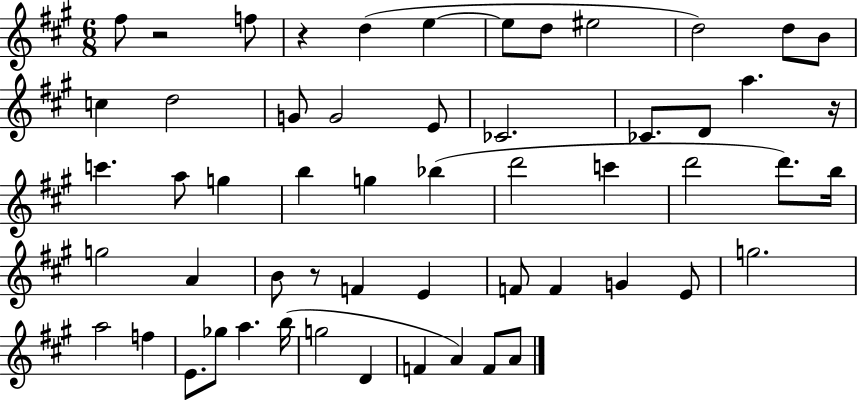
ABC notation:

X:1
T:
M:6/8
L:1/8
K:A
f z4 =f | z2 (d2 e2- | e d ^e4 | d4) d B |
=c2 d4 | =G =G4 E | _C6 | _C3/2 D a3 z/2 |
=c'3 a =g2 | b2 =g2 (_b2 | d'4 =c'2 | d'4 d'3/2) b/2 |
=g4 A2 | B z =F2 E2 | =F =F2 =G2 E | =g6 |
a4 =f2 | E3/2 _g a3 (b/2 | =g4 D2 | =F2 A2) =F A |]